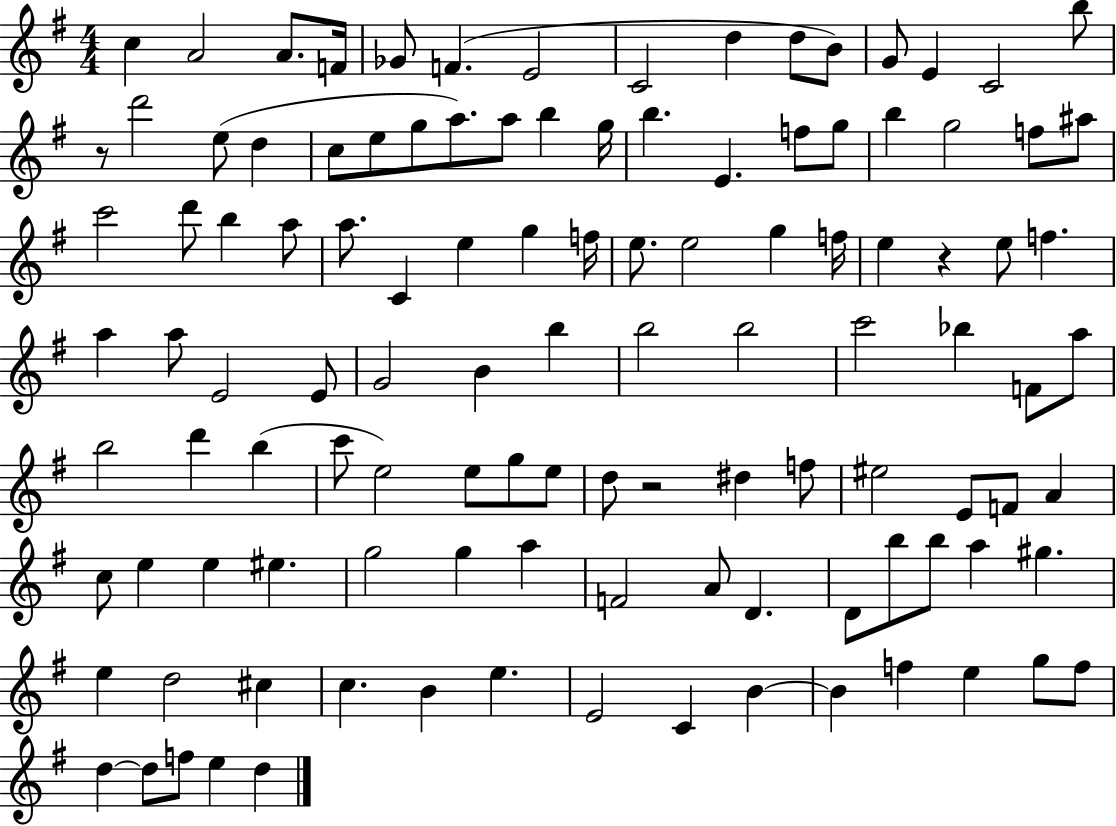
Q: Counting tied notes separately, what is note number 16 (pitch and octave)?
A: D6